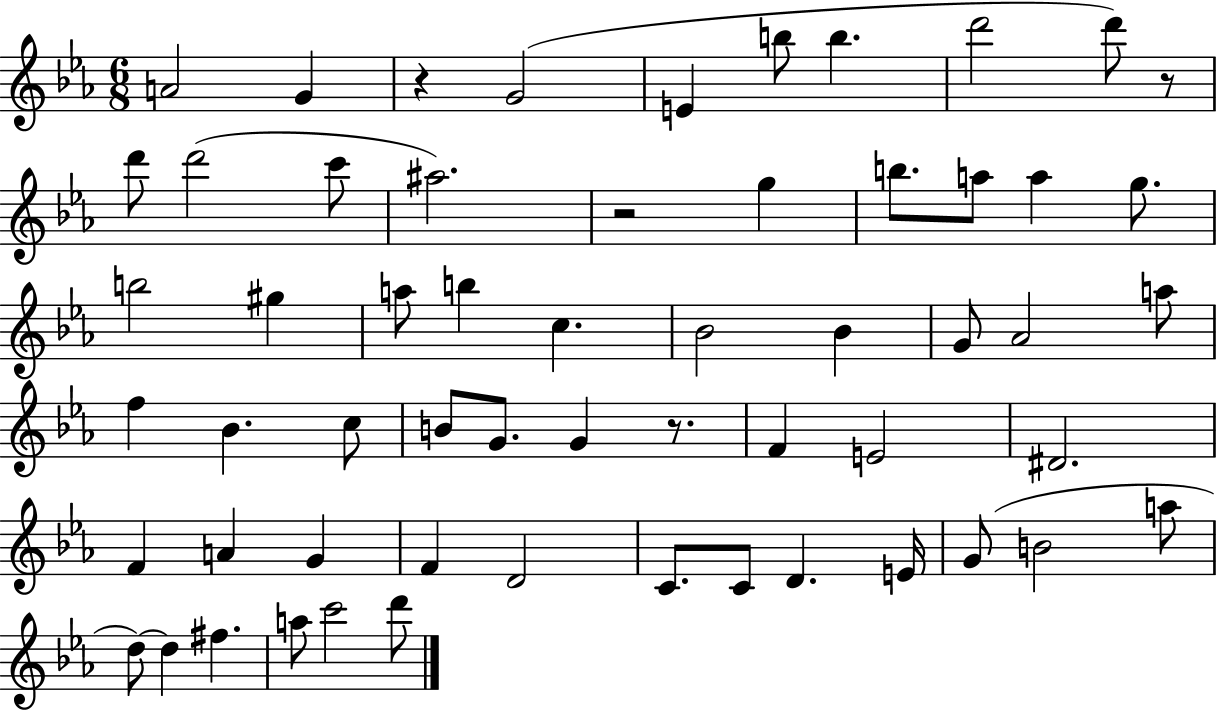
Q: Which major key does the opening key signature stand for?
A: Eb major